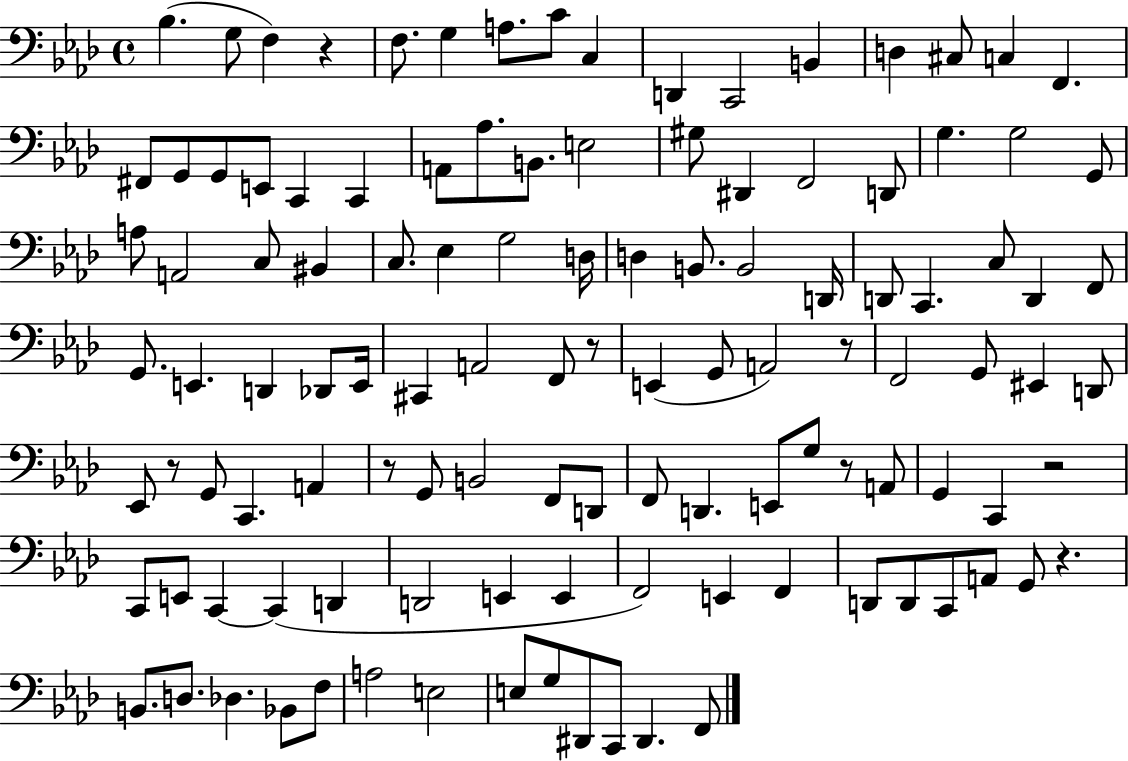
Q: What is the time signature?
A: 4/4